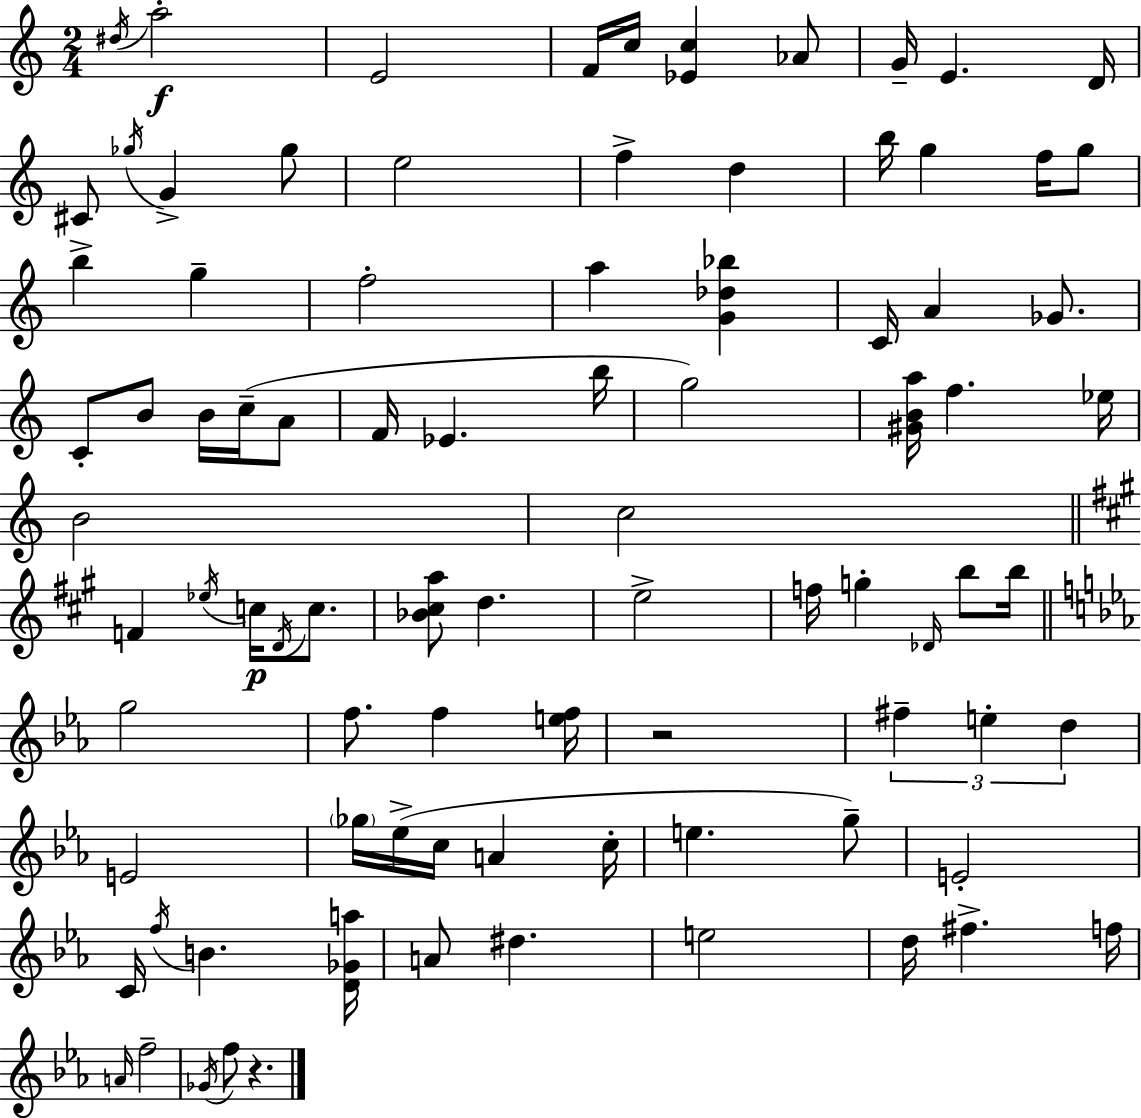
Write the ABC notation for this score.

X:1
T:
M:2/4
L:1/8
K:Am
{/^d/2} !f!.a4 | E4 | F/2 c/2 [_Ec]2 _A | !tenuto!G/2 E3 D/2 |
^C {/_g/2} !accent!=G2 _g | e4 | !accent!f2 d2 | b/2 g2 f/2 g |
!accent!b2 !tenuto!g2 | .f4 | a2 [G_d_b]2 | C/2 A2 _G3/2 |
.C B B/2 (!tenuto!c/2 A | F/2 _E3 b/2 | g4) | [^GBa]/2 f3 _e/2 |
B4 | c4 ||
K:A
=F2 {/_e/2} !p!=c/2 {/D/2} =c3/2 | [_Bca] d3 | !accent!e4 | =f/2 .=g2 {_D/2} b b/2 ||
K:Cm
g4 | f3/2 f2 [=ef]/2 | z4 | (3!tenuto!^f2 .=e2 d2 |
=E4 | _g/2 (!accent!e/2 c/2 =A2 .c/2 | =e3 !tenuto!g) | .=E4 |
C/2 {/f/2} =B3 [D_G=a]/2 | =A ^d3 | =e4 | d/2 !accent!^f3 =f/2 |
{=A/2} !tenuto!f4 | {/_G/2} f z3 |]